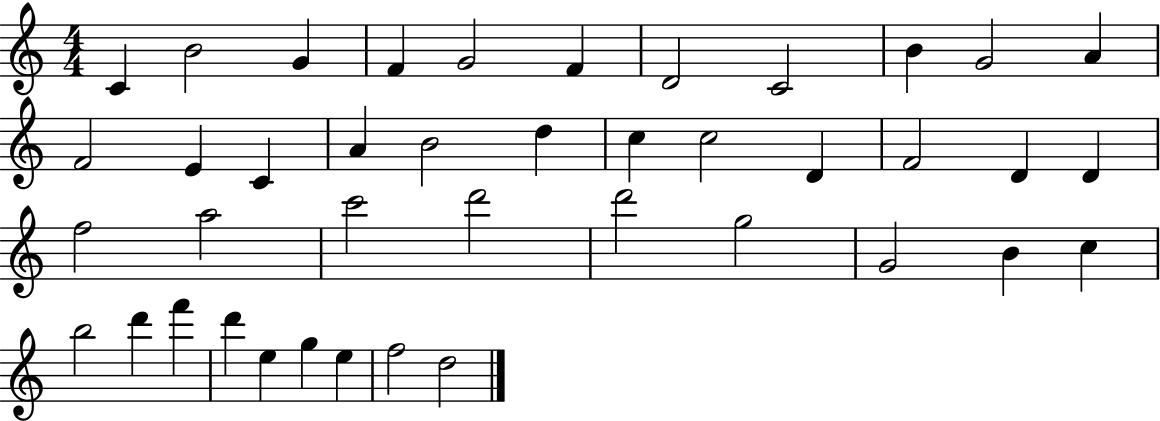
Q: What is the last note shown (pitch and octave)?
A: D5